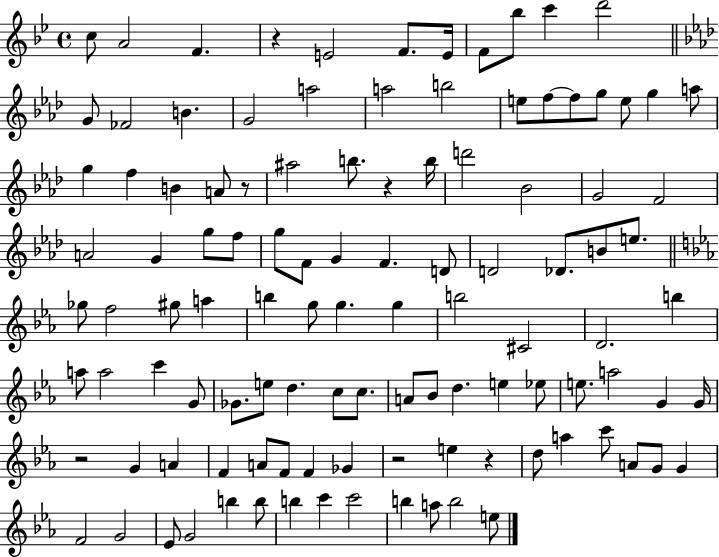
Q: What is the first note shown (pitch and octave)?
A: C5